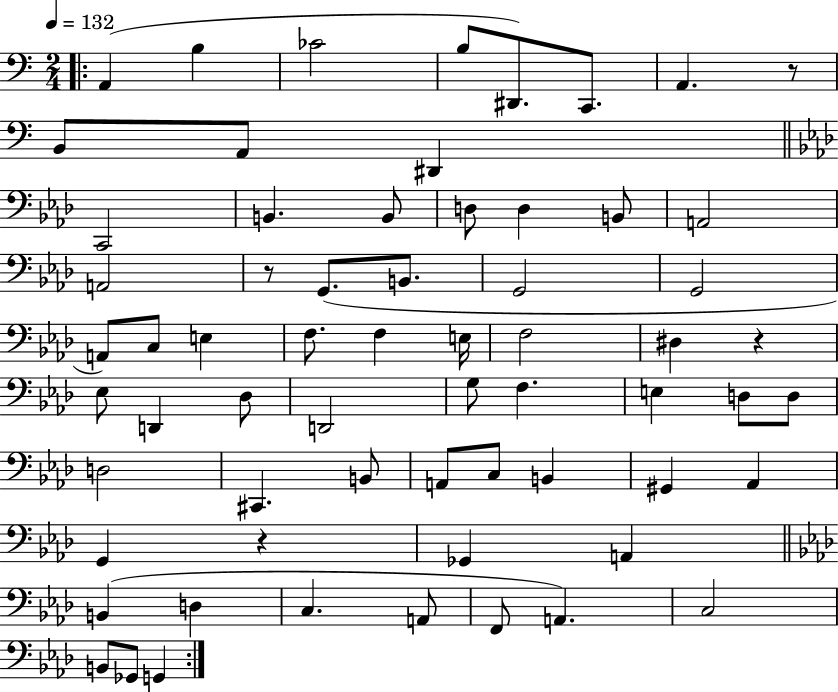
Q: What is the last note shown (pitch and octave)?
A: G2